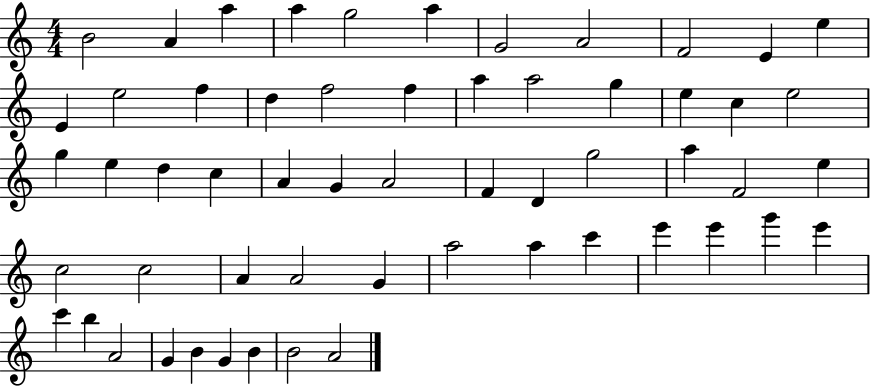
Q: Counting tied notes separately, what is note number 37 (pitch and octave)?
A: C5